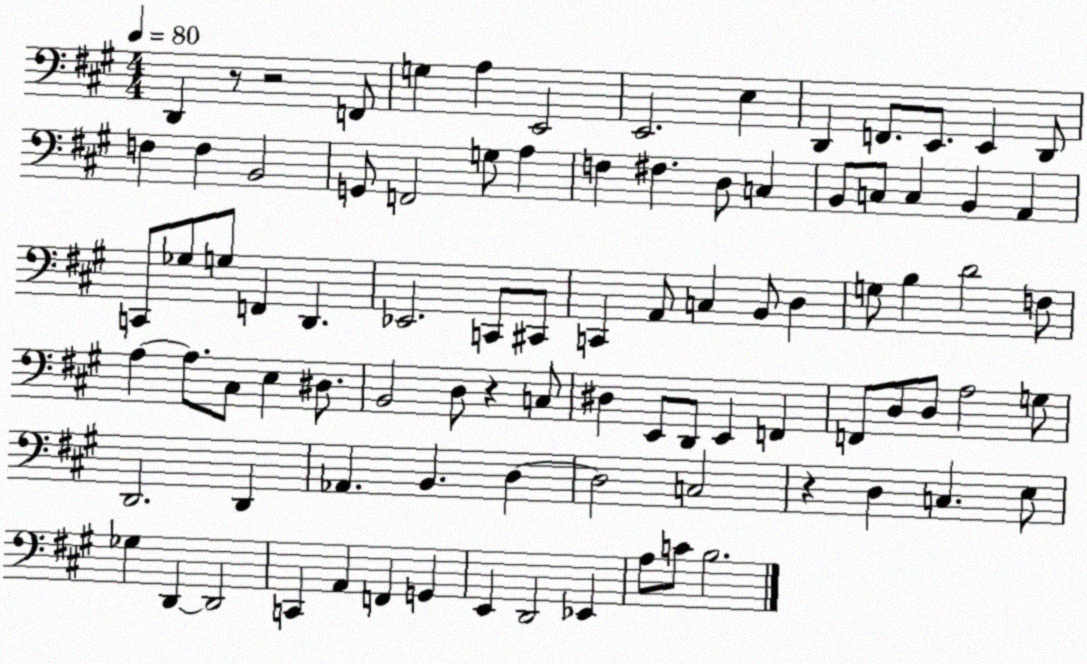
X:1
T:
M:4/4
L:1/8
Q:1/4=80
K:A clef=bass
D,,2 z z4 =F,, | =G,2 A,2 E,,4 | E,,6 E,2 | D,,2 =F,,3/2 E,,3/2 E,,2 D,, |
=F,2 =F,2 B,,4 | =G,, =F,,4 =G, A,2 | =F,2 ^F,3 D, =C,2 | B,, =C, =C,2 B,,2 A,,2 |
=C,, _G, =G, =F,,2 D,,3 | _E,,6 =C,, ^C,, | =C,,2 A,, =C,2 B,, D,2 | =G, B,2 D4 =F, |
A,2- A,3/2 C, E,2 ^D,3/2 | B,,4 D, z2 =C, | ^D,2 E,, =D,, E,,2 =F,,2 | =F,, D, D, A,4 =G, |
D,,6 D,,2 | _A,,3 B,,3 D,2- | D,4 =C,4 | z2 D,2 =C,3 E, |
_G,2 D,,2- D,,4 | =C,,2 A,,2 =F,,2 =G,,2 | E,,2 D,,4 _E,,2 | A, =C B,6 |]